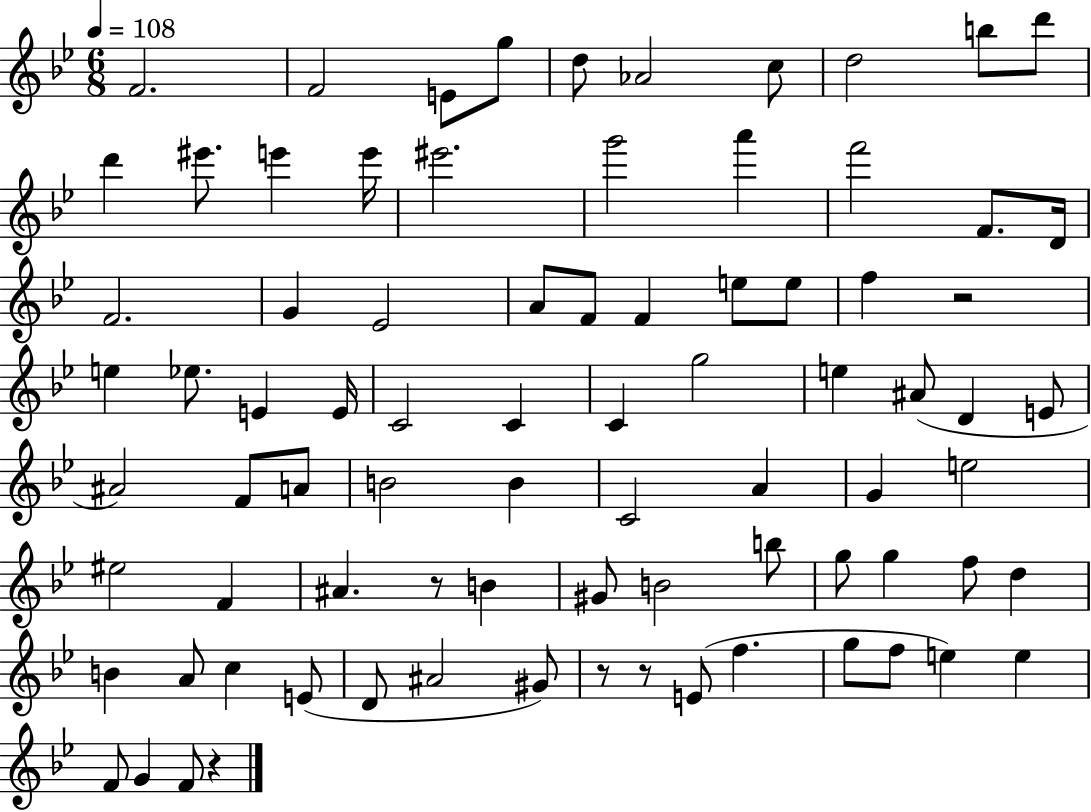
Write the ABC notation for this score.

X:1
T:
M:6/8
L:1/8
Q:1/4=108
K:Bb
F6 | F4 =E g | d _A4 c | d4 =b d' |
d'2 ^e'3/2 =e'2 =e'/2 | ^e'6 | g'4 a'2 | f'4 F3/2 D/2 |
F6 | G2 E4 | A F F2 =e =e | f2 z4 |
=e2 _e3/2 =E2 =E/2 | C4 C2 | C2 g4 | =e2 (^A D2 =E |
^A4) F =A | =B4 =B2 | C4 A2 | G2 =e4 |
^e4 F2 | ^A3 z =B2 | ^G =B4 =b | g g2 f d2 |
=B2 A c2 (=E | D ^A4 ^G) | z z (=E f3 | g f =e2) =e2 |
F G2 F z2 |]